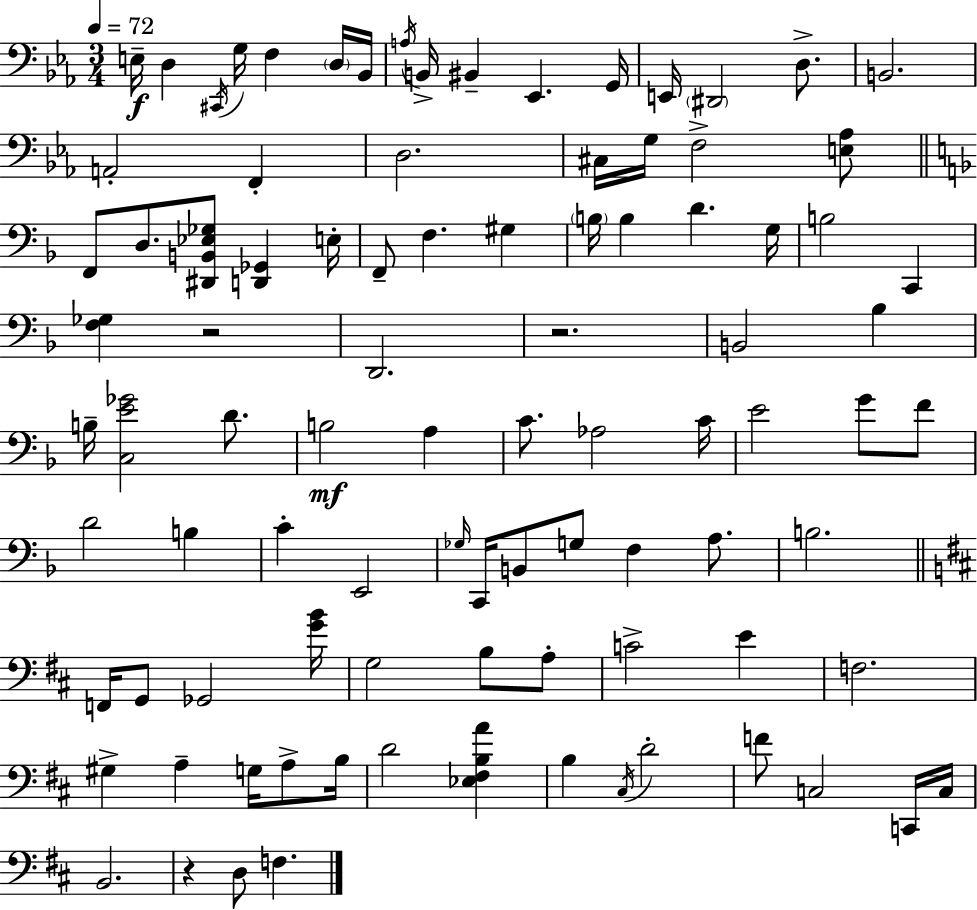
{
  \clef bass
  \numericTimeSignature
  \time 3/4
  \key ees \major
  \tempo 4 = 72
  e16--\f d4 \acciaccatura { cis,16 } g16 f4 \parenthesize d16 bes,16 | \acciaccatura { a16 } b,16-> bis,4-- ees,4. g,16 | e,16 \parenthesize dis,2 d8.-> | b,2. | \break a,2-. f,4-. | d2. | cis16 g16 f2-> <e aes>8 | \bar "||" \break \key f \major f,8 d8. <dis, b, ees ges>8 <d, ges,>4 e16-. | f,8-- f4. gis4 | \parenthesize b16 b4 d'4. g16 | b2 c,4 | \break <f ges>4 r2 | d,2. | r2. | b,2 bes4 | \break b16-- <c e' ges'>2 d'8. | b2\mf a4 | c'8. aes2 c'16 | e'2 g'8 f'8 | \break d'2 b4 | c'4-. e,2 | \grace { ges16 } c,16 b,8 g8 f4 a8. | b2. | \break \bar "||" \break \key b \minor f,16 g,8 ges,2 <g' b'>16 | g2 b8 a8-. | c'2-> e'4 | f2. | \break gis4-> a4-- g16 a8-> b16 | d'2 <ees fis b a'>4 | b4 \acciaccatura { cis16 } d'2-. | f'8 c2 c,16 c16 | \break b,2. | r4 d8 f4. | \bar "|."
}